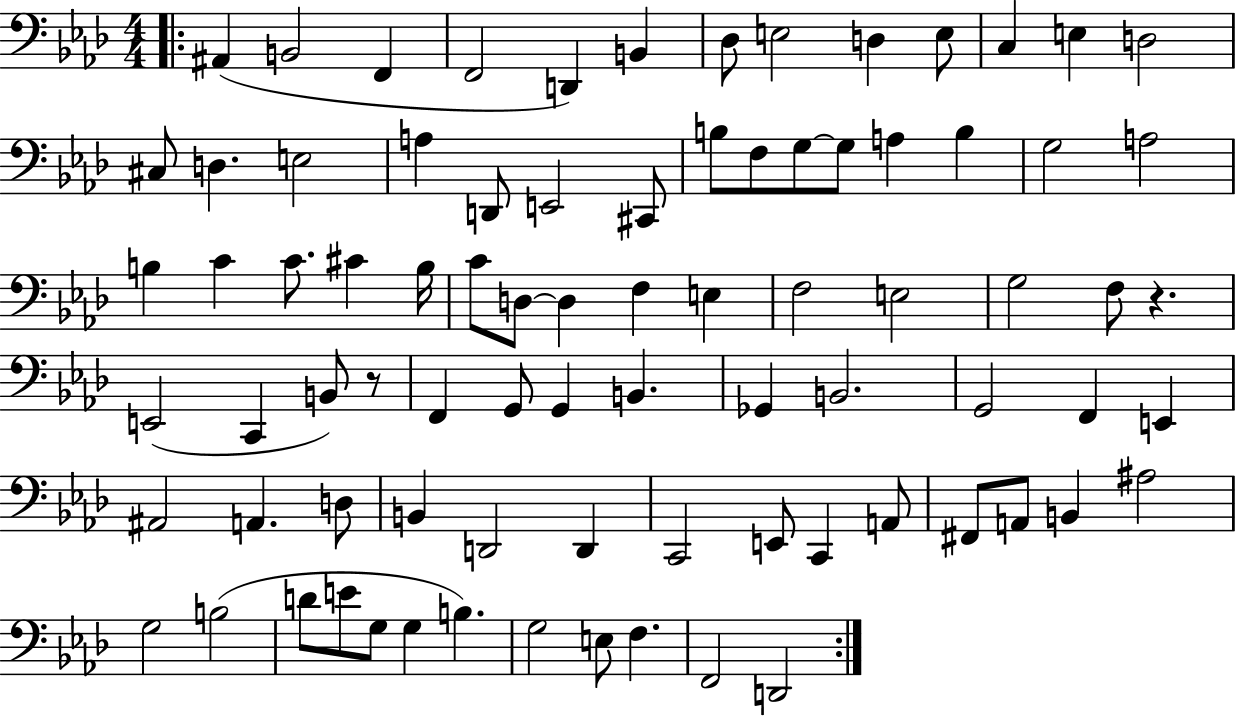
{
  \clef bass
  \numericTimeSignature
  \time 4/4
  \key aes \major
  \repeat volta 2 { \bar ".|:" ais,4( b,2 f,4 | f,2 d,4) b,4 | des8 e2 d4 e8 | c4 e4 d2 | \break cis8 d4. e2 | a4 d,8 e,2 cis,8 | b8 f8 g8~ g8 a4 b4 | g2 a2 | \break b4 c'4 c'8. cis'4 b16 | c'8 d8~ d4 f4 e4 | f2 e2 | g2 f8 r4. | \break e,2( c,4 b,8) r8 | f,4 g,8 g,4 b,4. | ges,4 b,2. | g,2 f,4 e,4 | \break ais,2 a,4. d8 | b,4 d,2 d,4 | c,2 e,8 c,4 a,8 | fis,8 a,8 b,4 ais2 | \break g2 b2( | d'8 e'8 g8 g4 b4.) | g2 e8 f4. | f,2 d,2 | \break }
}